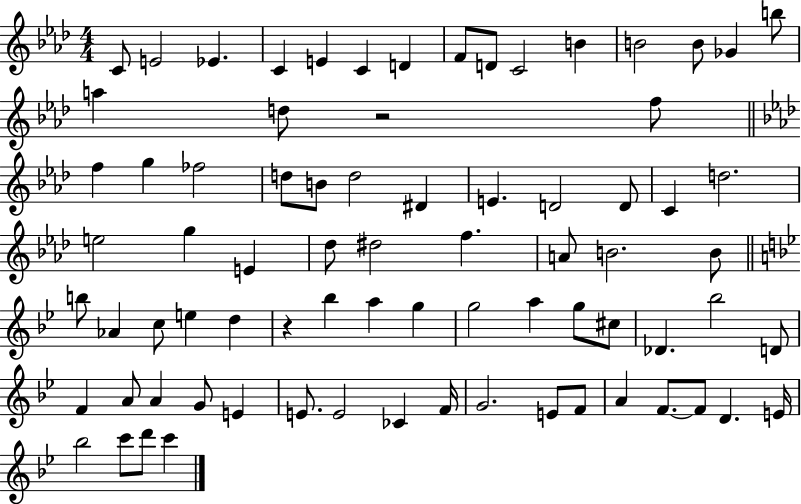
{
  \clef treble
  \numericTimeSignature
  \time 4/4
  \key aes \major
  c'8 e'2 ees'4. | c'4 e'4 c'4 d'4 | f'8 d'8 c'2 b'4 | b'2 b'8 ges'4 b''8 | \break a''4 d''8 r2 f''8 | \bar "||" \break \key f \minor f''4 g''4 fes''2 | d''8 b'8 d''2 dis'4 | e'4. d'2 d'8 | c'4 d''2. | \break e''2 g''4 e'4 | des''8 dis''2 f''4. | a'8 b'2. b'8 | \bar "||" \break \key bes \major b''8 aes'4 c''8 e''4 d''4 | r4 bes''4 a''4 g''4 | g''2 a''4 g''8 cis''8 | des'4. bes''2 d'8 | \break f'4 a'8 a'4 g'8 e'4 | e'8. e'2 ces'4 f'16 | g'2. e'8 f'8 | a'4 f'8.~ f'8 d'4. e'16 | \break bes''2 c'''8 d'''8 c'''4 | \bar "|."
}